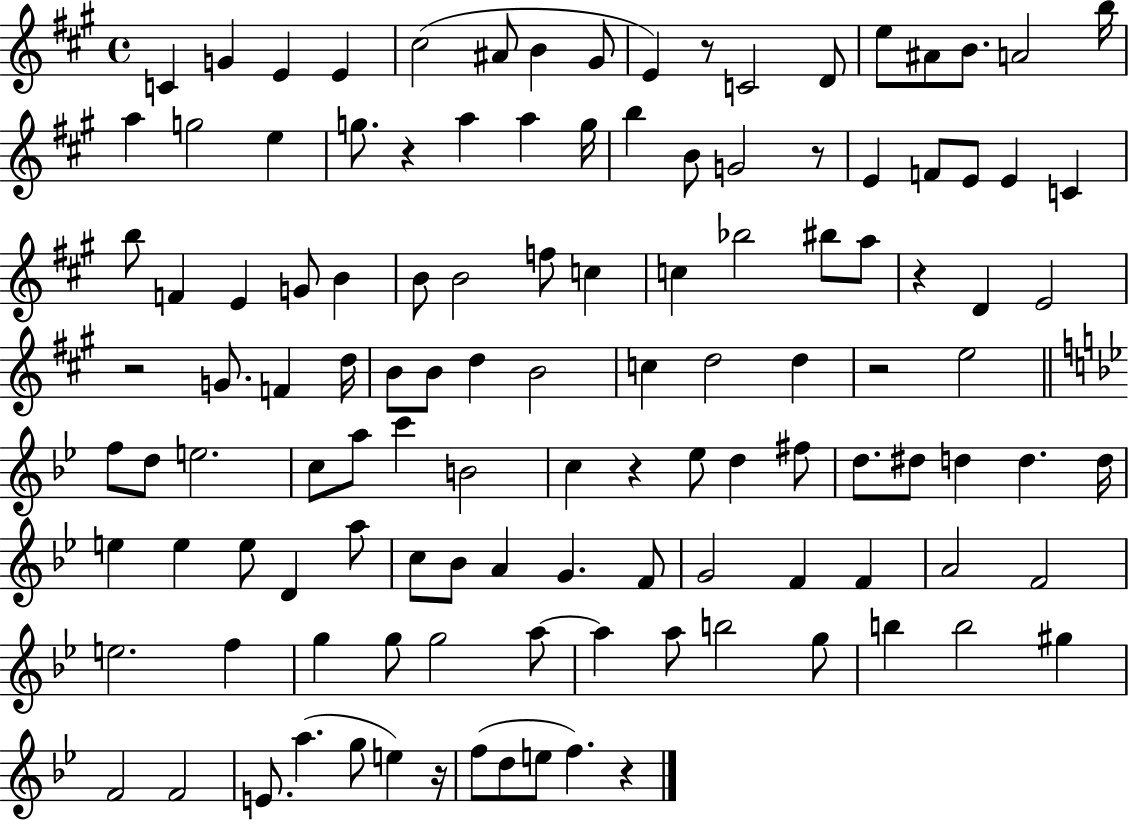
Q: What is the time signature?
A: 4/4